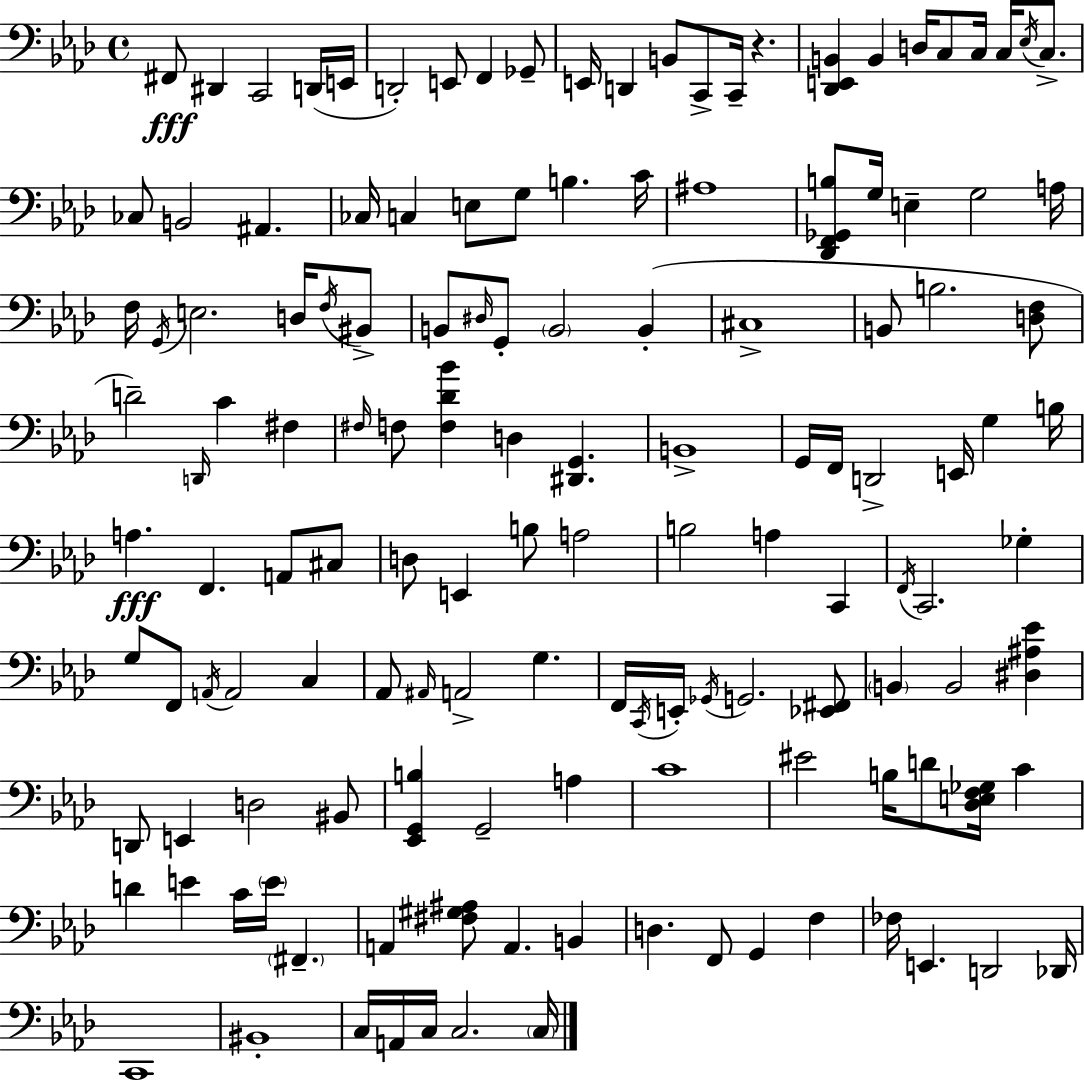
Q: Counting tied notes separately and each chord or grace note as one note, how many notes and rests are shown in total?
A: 138